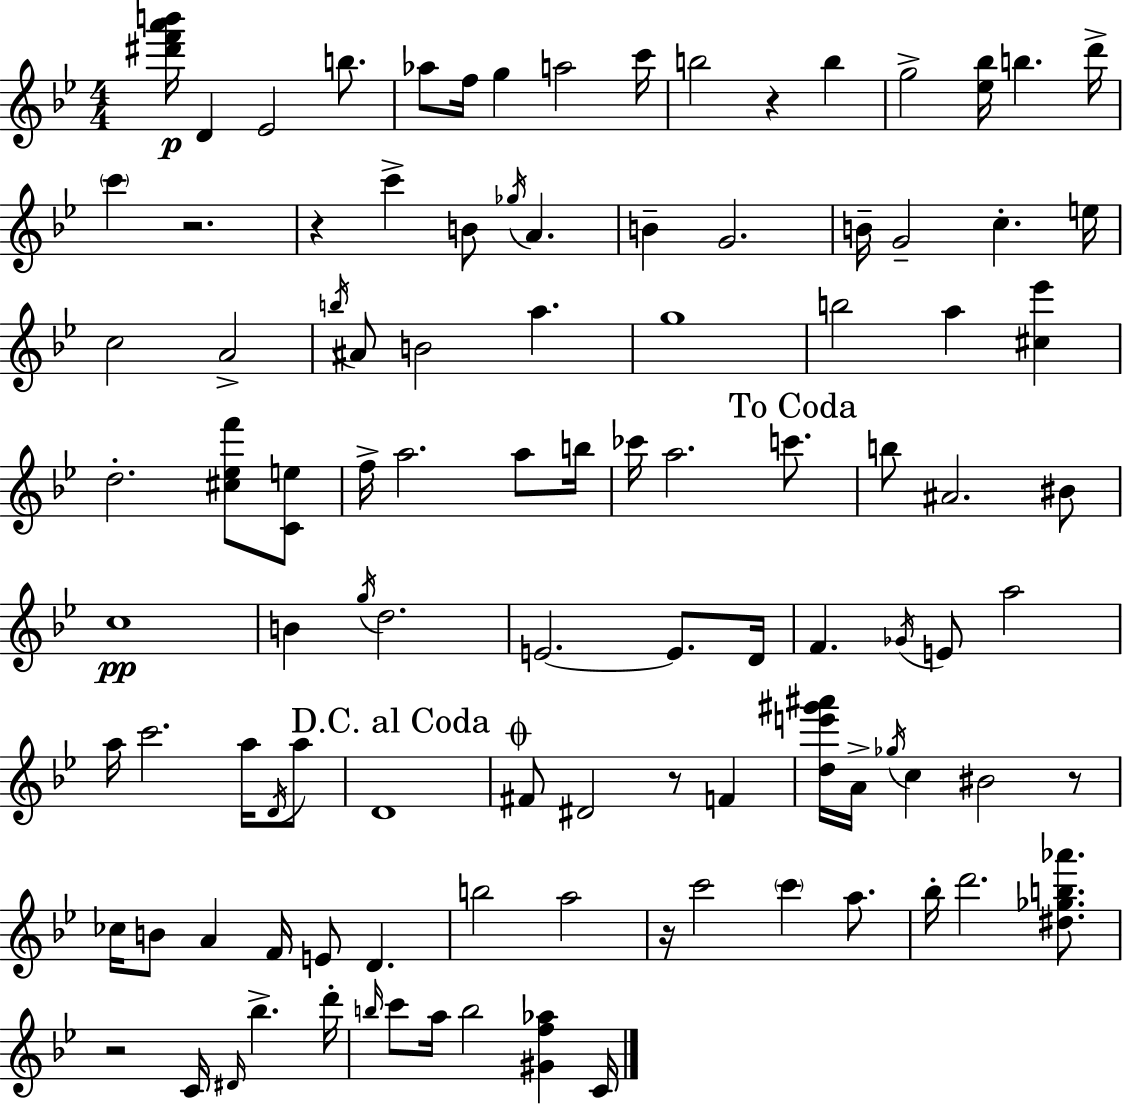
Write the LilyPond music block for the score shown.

{
  \clef treble
  \numericTimeSignature
  \time 4/4
  \key bes \major
  <dis''' f''' a''' b'''>16\p d'4 ees'2 b''8. | aes''8 f''16 g''4 a''2 c'''16 | b''2 r4 b''4 | g''2-> <ees'' bes''>16 b''4. d'''16-> | \break \parenthesize c'''4 r2. | r4 c'''4-> b'8 \acciaccatura { ges''16 } a'4. | b'4-- g'2. | b'16-- g'2-- c''4.-. e''16 | \break c''2 a'2-> | \acciaccatura { b''16 } ais'8 b'2 a''4. | g''1 | b''2 a''4 <cis'' ees'''>4 | \break d''2.-. <cis'' ees'' f'''>8 <c' e''>8 | f''16-> a''2. a''8 b''16 | ces'''16 a''2. c'''8. | \once \override Score.RehearsalMark.break-visibility = #begin-of-line-invisible \once \override Score.RehearsalMark.self-alignment-X = #RIGHT \mark "To Coda" b''8 ais'2. bis'8 | \break c''1\pp | b'4 \acciaccatura { g''16 } d''2. | e'2.~ e'8. d'16 | f'4. \acciaccatura { ges'16 } e'8 a''2 | \break a''16 c'''2. a''16 \acciaccatura { d'16 } a''8 | d'1 | \once \override Score.RehearsalMark.break-visibility = #begin-of-line-invisible \once \override Score.RehearsalMark.self-alignment-X = #RIGHT \mark "D.C. al Coda" <>^\markup { \musicglyph "scripts.coda" } fis'8 dis'2 r8 f'4 | <d'' e''' gis''' ais'''>16 a'16-> \acciaccatura { ges''16 } c''4 bis'2 r8 | \break ces''16 b'8 a'4 f'16 e'8 d'4. | b''2 a''2 | r16 c'''2 \parenthesize c'''4 a''8. | bes''16-. d'''2. <dis'' ges'' b'' aes'''>8. | \break r2 c'16 \grace { dis'16 } bes''4.-> d'''16-. | \grace { b''16 } c'''8 a''16 b''2 <gis' f'' aes''>4 c'16 | \bar "|."
}